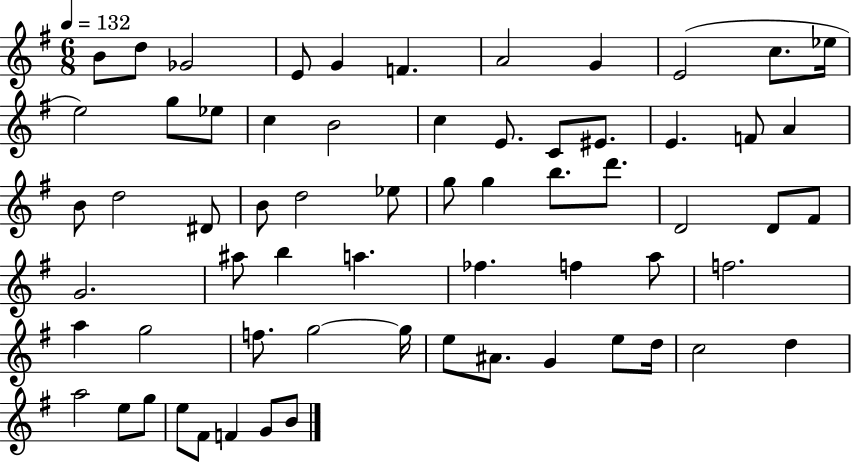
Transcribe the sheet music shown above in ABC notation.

X:1
T:
M:6/8
L:1/8
Q:1/4=132
K:G
B d _G4 | E G2 =F3 | A4 G2 | (E4 c3/2 _e/2 |
e4) g _e | c2 B4 | c2 E3/2 C ^E3/2 | E3 =F A2 |
B d4 ^D | B d4 _e | g g2 b3/2 d'3/2 | D4 D F |
G6 | ^a b2 =a3 | _f3 =f2 a | =f6 |
a2 g4 | =f3/2 g4- g/2 | e ^A3/2 G2 e d/2 | c4 d2 |
a4 e g | e F =F2 G B |]